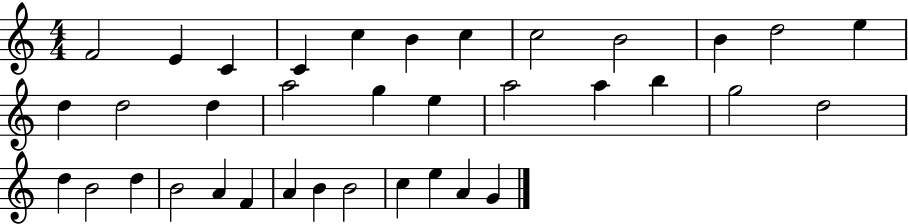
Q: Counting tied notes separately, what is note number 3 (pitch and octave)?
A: C4